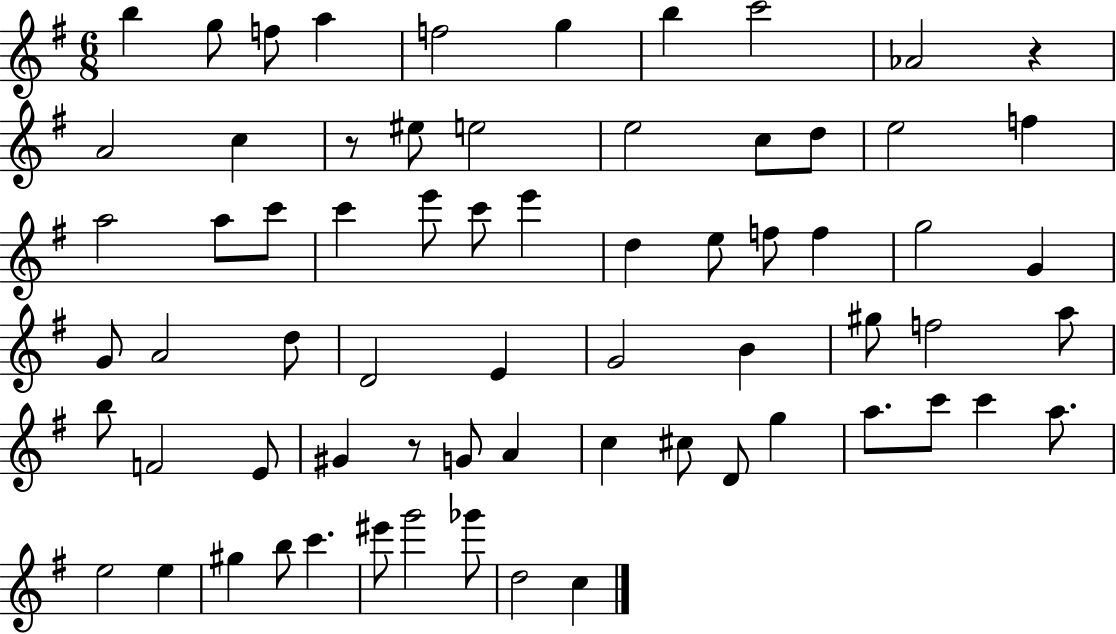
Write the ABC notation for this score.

X:1
T:
M:6/8
L:1/8
K:G
b2 g =f a2 | =f4 g2 | b2 c'4 | _A4 z2 |
A4 c2 | z ^e =e4 | e4 c d | e4 =f2 |
a4 a c' | c'2 e' c' e'2 | d2 e =f =f2 | g4 G2 |
G A4 d | D4 E2 | G4 B2 | ^g =f4 a |
b =F4 E | ^G2 z =G A2 | c2 ^c D g2 | a3/2 c' c'2 a3/2 |
e4 e2 | ^g2 b c'3 | ^e' g'4 _g' | d4 c2 |]